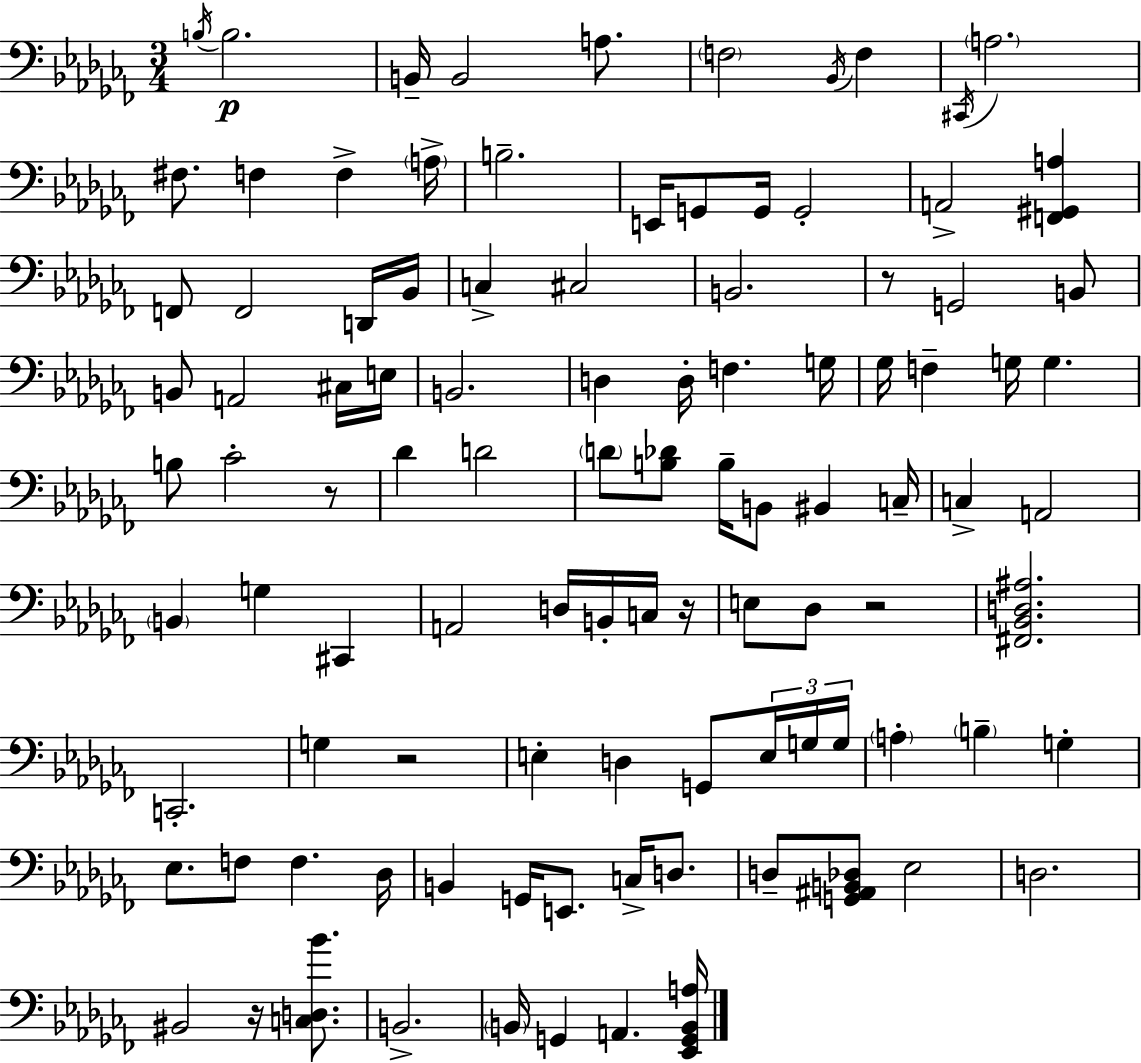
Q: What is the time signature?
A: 3/4